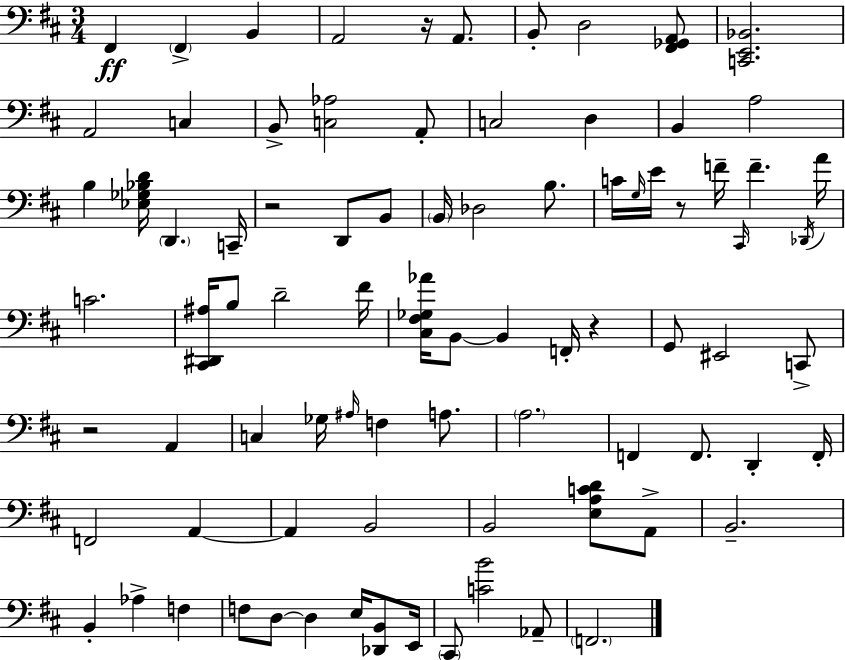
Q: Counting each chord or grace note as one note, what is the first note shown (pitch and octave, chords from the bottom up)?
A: F#2